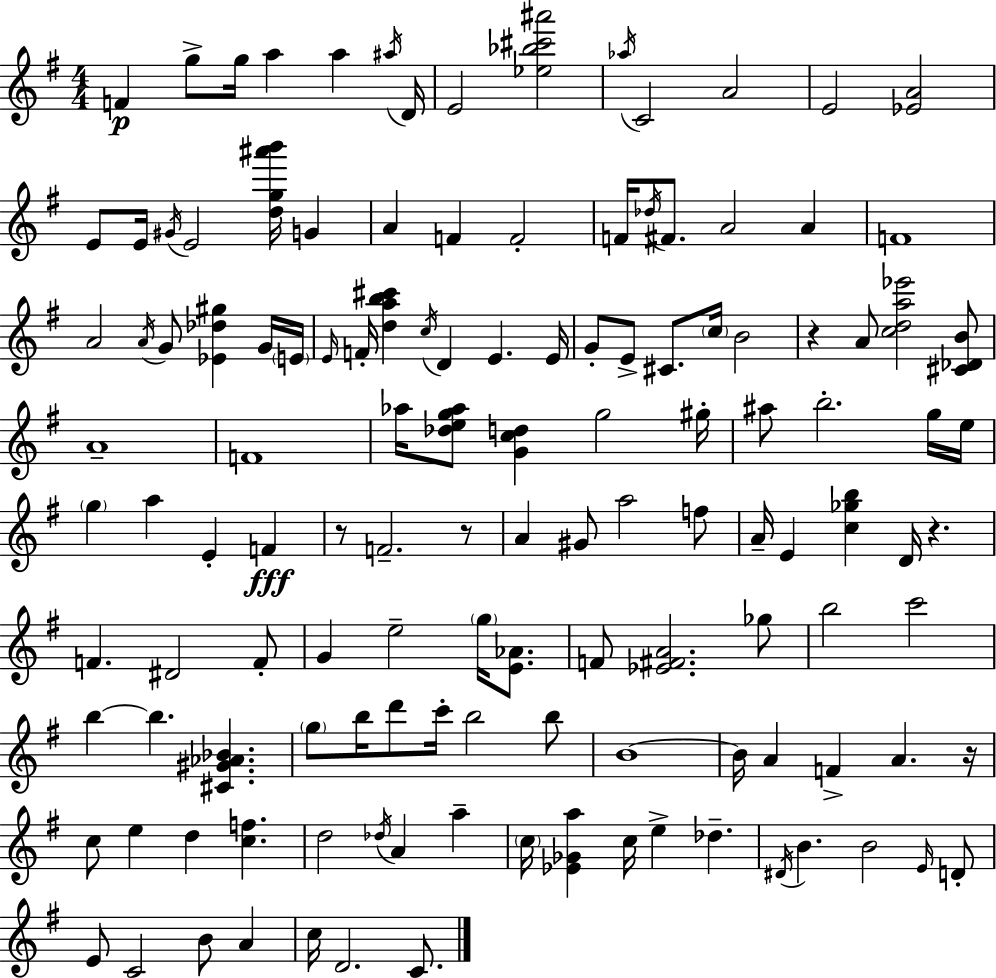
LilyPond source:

{
  \clef treble
  \numericTimeSignature
  \time 4/4
  \key g \major
  f'4\p g''8-> g''16 a''4 a''4 \acciaccatura { ais''16 } d'16 | e'2 <ees'' bes'' cis''' ais'''>2 | \acciaccatura { aes''16 } c'2 a'2 | e'2 <ees' a'>2 | \break e'8 e'16 \acciaccatura { gis'16 } e'2 <d'' g'' ais''' b'''>16 g'4 | a'4 f'4 f'2-. | f'16 \acciaccatura { des''16 } fis'8. a'2 a'4 | f'1 | \break a'2 \acciaccatura { a'16 } g'8 <ees' des'' gis''>4 g'16 \parenthesize e'16 | \grace { e'16 } f'16-. <d'' a'' b'' cis'''>4 \acciaccatura { c''16 } d'4 e'4. e'16 | g'8-. e'8-> cis'8. \parenthesize c''16 b'2 | r4 a'8 <c'' d'' a'' ees'''>2 <cis' des' b'>8 | \break a'1-- | f'1 | aes''16 <des'' e'' g'' aes''>8 <g' c'' d''>4 g''2 gis''16-. | ais''8 b''2.-. g''16 e''16 | \break \parenthesize g''4 a''4 e'4-. f'4\fff | r8 f'2.-- r8 | a'4 gis'8 a''2 f''8 | a'16-- e'4 <c'' ges'' b''>4 d'16 r4. | \break f'4. dis'2 f'8-. | g'4 e''2-- \parenthesize g''16 <e' aes'>8. | f'8 <ees' fis' a'>2. ges''8 | b''2 c'''2 | \break b''4~ b''4. <cis' gis' aes' bes'>4. | \parenthesize g''8 b''16 d'''8 c'''16-. b''2 b''8 | b'1~ | b'16 a'4 f'4-> a'4. r16 | \break c''8 e''4 d''4 <c'' f''>4. | d''2 \acciaccatura { des''16 } a'4 a''4-- | \parenthesize c''16 <ees' ges' a''>4 c''16 e''4-> des''4.-- | \acciaccatura { dis'16 } b'4. b'2 \grace { e'16 } d'8-. | \break e'8 c'2 b'8 a'4 | c''16 d'2. c'8. | \bar "|."
}